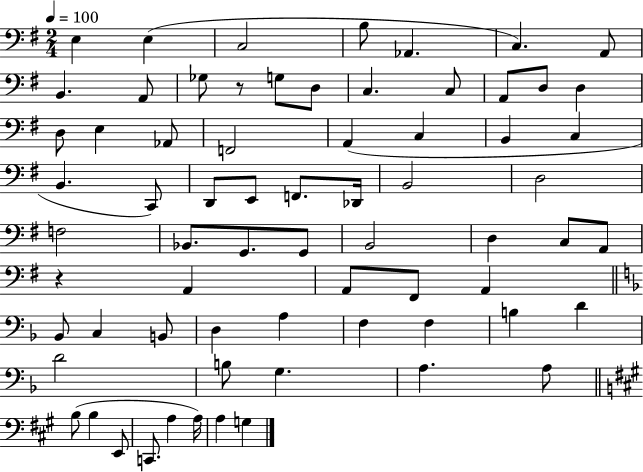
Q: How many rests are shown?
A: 2